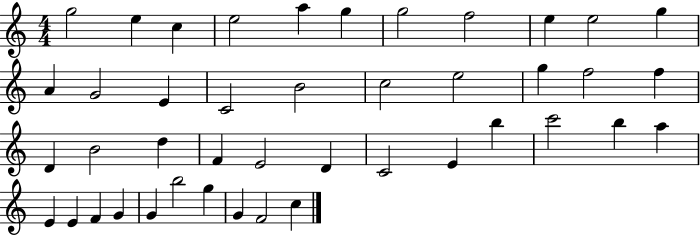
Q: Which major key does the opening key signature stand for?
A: C major